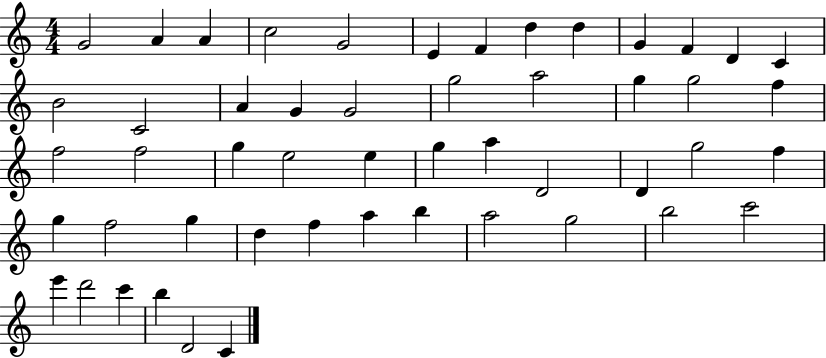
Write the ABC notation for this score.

X:1
T:
M:4/4
L:1/8
K:C
G4 A2 A2 | c4 G4 | E2 F2 d2 d2 | G2 F2 D2 C2 |
B4 C4 | A2 G2 G4 | g4 a4 | g2 g4 f2 |
f4 f4 | g2 e4 e2 | g2 a2 D4 | D2 g4 f2 |
g2 f4 g2 | d2 f2 a2 b2 | a4 g4 | b4 c'4 |
e'2 d'4 c'2 | b2 D4 C2 |]